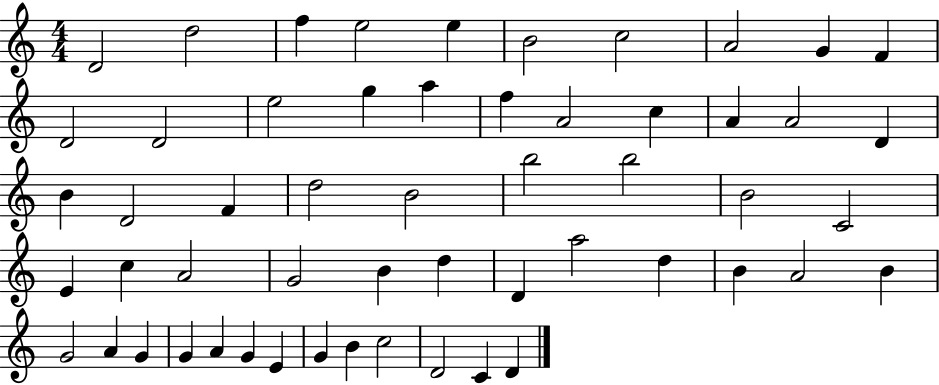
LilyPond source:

{
  \clef treble
  \numericTimeSignature
  \time 4/4
  \key c \major
  d'2 d''2 | f''4 e''2 e''4 | b'2 c''2 | a'2 g'4 f'4 | \break d'2 d'2 | e''2 g''4 a''4 | f''4 a'2 c''4 | a'4 a'2 d'4 | \break b'4 d'2 f'4 | d''2 b'2 | b''2 b''2 | b'2 c'2 | \break e'4 c''4 a'2 | g'2 b'4 d''4 | d'4 a''2 d''4 | b'4 a'2 b'4 | \break g'2 a'4 g'4 | g'4 a'4 g'4 e'4 | g'4 b'4 c''2 | d'2 c'4 d'4 | \break \bar "|."
}